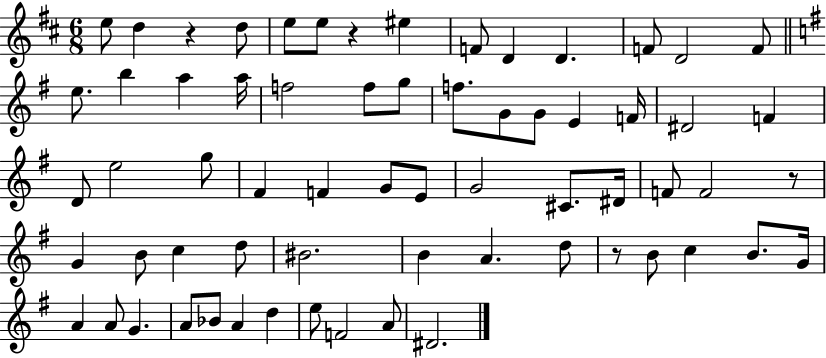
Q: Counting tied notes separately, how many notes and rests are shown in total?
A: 65